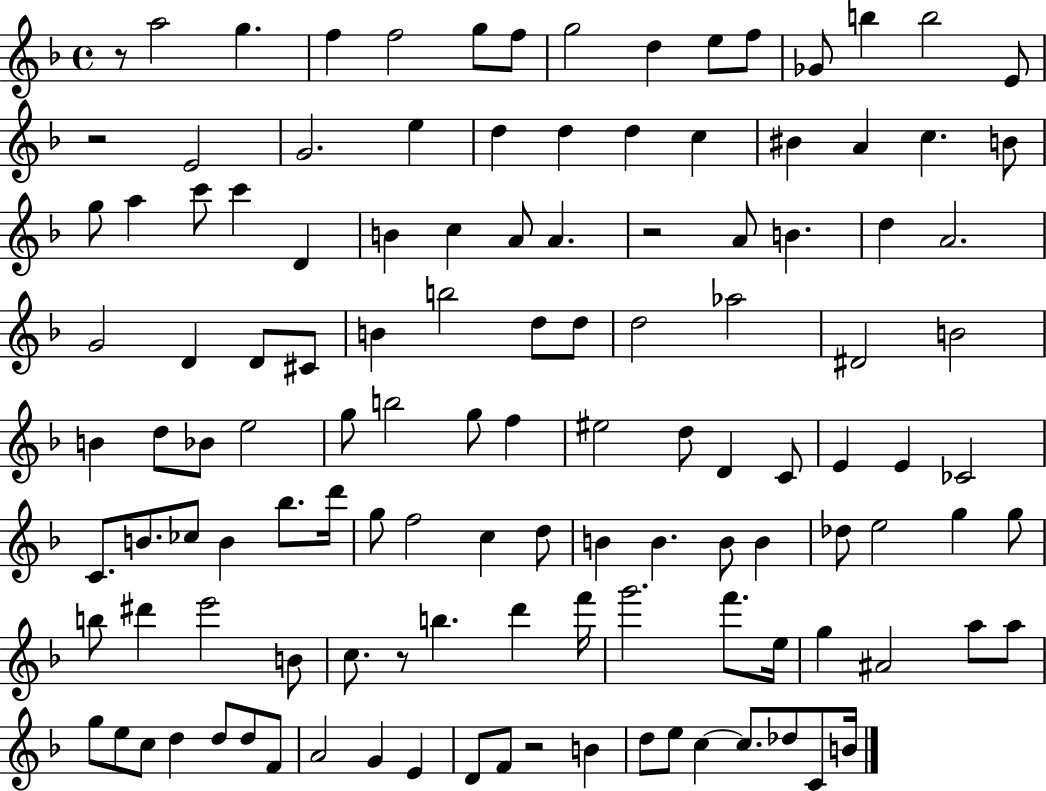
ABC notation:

X:1
T:
M:C
L:1/8
K:F
z a4 g3 | f2 f4 g f | g4 d2 e f | _G =b2 =b4 E |
z4 E4 | G6 e2 | d2 d2 d2 c2 | ^B2 A2 c3 =B |
g a2 c' c'2 D2 | =B2 c2 A A3 | z4 A =B3 | d2 A6 |
G4 D2 D ^C | =B2 =b4 d d | d4 _a4 | ^D4 =B4 |
=B2 d _B e4 | g =b4 g f2 | ^e4 d D2 C | E2 E2 _C4 |
C3/2 =B3/2 _c =B2 _b3/2 d'/2 | g f4 c2 d | =B2 =B3 =B =B2 | _d e4 g2 g |
=b ^d'2 e'4 =B | c3/2 z =b3 d'2 f'/2 | g'6 f'3/2 e/2 | g2 ^A4 =a =a |
g e c d2 d d F | A4 G2 E2 | D F z4 =B2 | d e c2- c3/2 _d C =B/2 |]